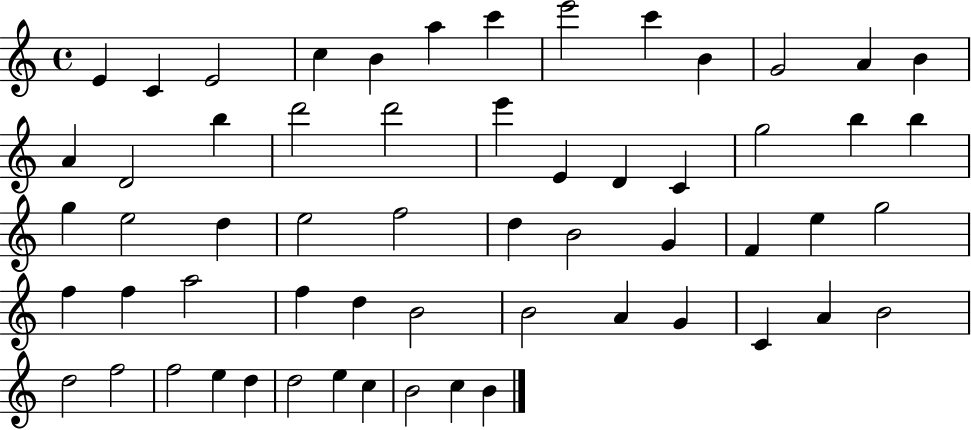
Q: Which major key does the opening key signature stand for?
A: C major